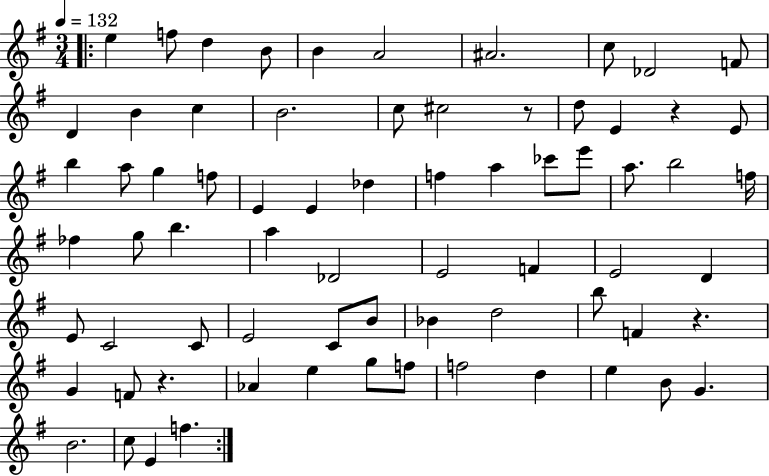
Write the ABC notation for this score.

X:1
T:
M:3/4
L:1/8
Q:1/4=132
K:G
|: e2 =f d2 B | B2 A4 | ^A6 | c _D4 =F |
D2 B2 c2 | B6 | c ^c4 z | d E2 z2 E |
b2 a g2 =f | E2 E2 _d2 | =f2 a2 _c' e' | a3/2 b4 =f/2 |
_f2 g b3 | a2 _D4 | E4 =F2 | E4 D2 |
E C4 C | E4 C B | _B2 d4 | b =F2 z3 |
G2 =F z3 | _A2 e2 g =f | =f4 d2 | e2 B G3 |
B6 | c E2 =f3 :|